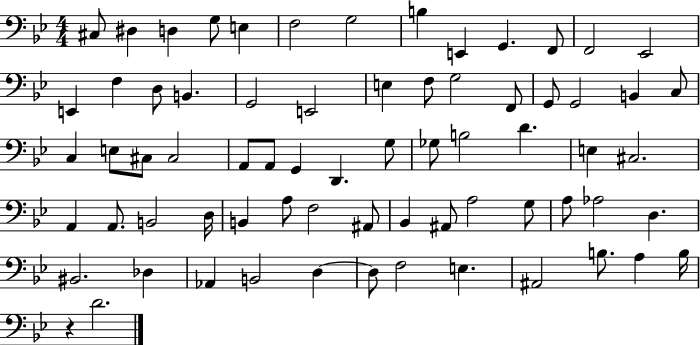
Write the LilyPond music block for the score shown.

{
  \clef bass
  \numericTimeSignature
  \time 4/4
  \key bes \major
  cis8 dis4 d4 g8 e4 | f2 g2 | b4 e,4 g,4. f,8 | f,2 ees,2 | \break e,4 f4 d8 b,4. | g,2 e,2 | e4 f8 g2 f,8 | g,8 g,2 b,4 c8 | \break c4 e8 cis8 cis2 | a,8 a,8 g,4 d,4. g8 | ges8 b2 d'4. | e4 cis2. | \break a,4 a,8. b,2 d16 | b,4 a8 f2 ais,8 | bes,4 ais,8 a2 g8 | a8 aes2 d4. | \break bis,2. des4 | aes,4 b,2 d4~ | d8 f2 e4. | ais,2 b8. a4 b16 | \break r4 d'2. | \bar "|."
}